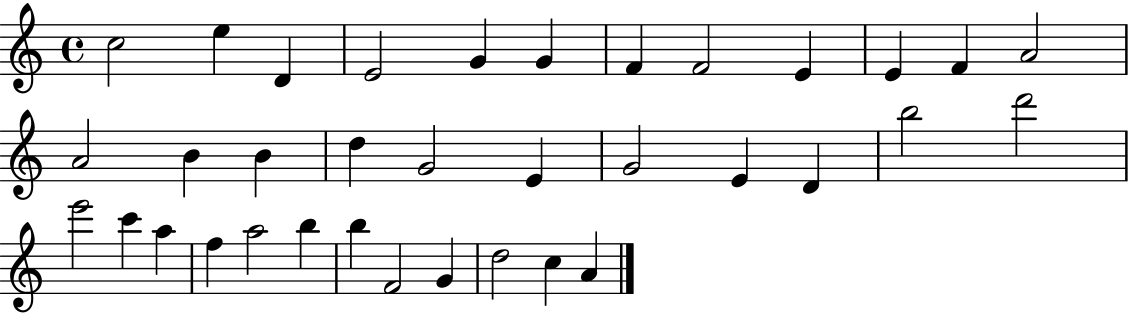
C5/h E5/q D4/q E4/h G4/q G4/q F4/q F4/h E4/q E4/q F4/q A4/h A4/h B4/q B4/q D5/q G4/h E4/q G4/h E4/q D4/q B5/h D6/h E6/h C6/q A5/q F5/q A5/h B5/q B5/q F4/h G4/q D5/h C5/q A4/q